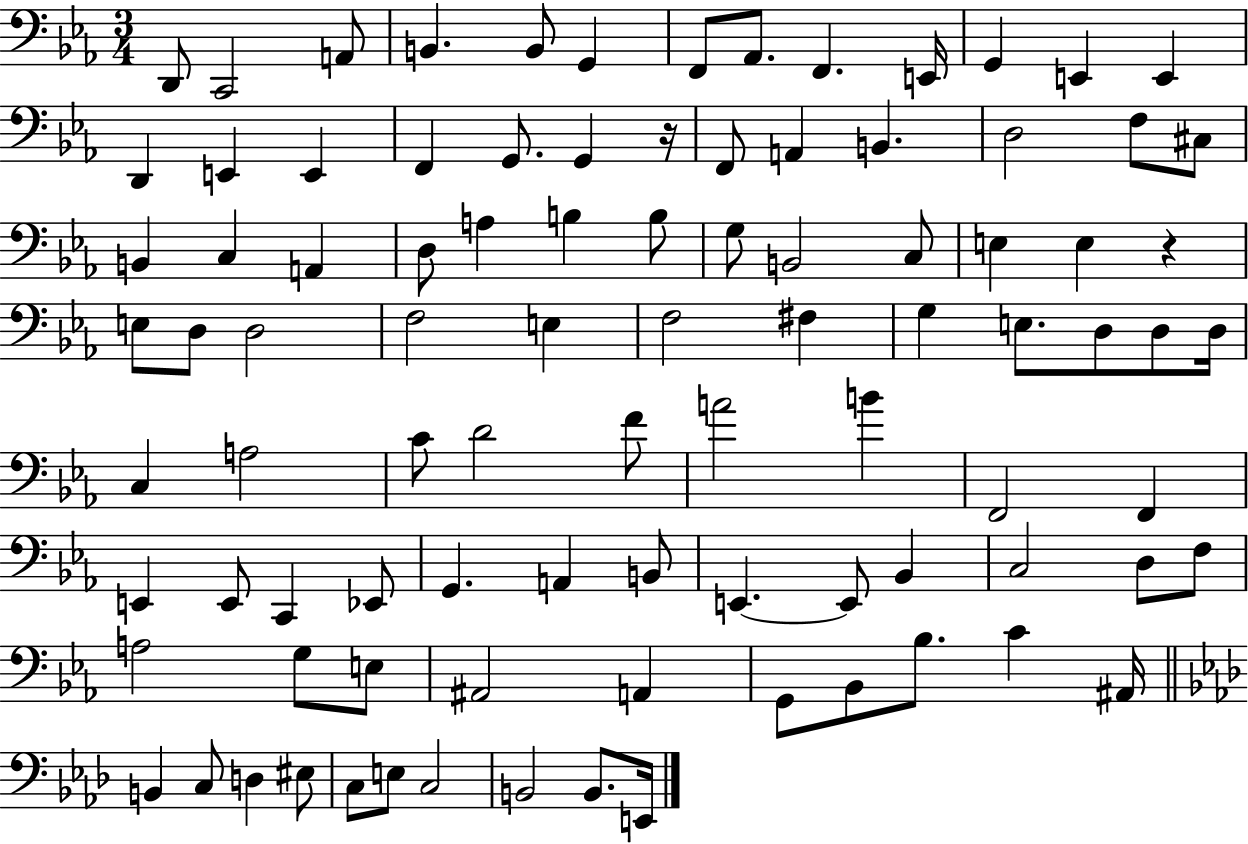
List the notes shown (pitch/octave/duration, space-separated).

D2/e C2/h A2/e B2/q. B2/e G2/q F2/e Ab2/e. F2/q. E2/s G2/q E2/q E2/q D2/q E2/q E2/q F2/q G2/e. G2/q R/s F2/e A2/q B2/q. D3/h F3/e C#3/e B2/q C3/q A2/q D3/e A3/q B3/q B3/e G3/e B2/h C3/e E3/q E3/q R/q E3/e D3/e D3/h F3/h E3/q F3/h F#3/q G3/q E3/e. D3/e D3/e D3/s C3/q A3/h C4/e D4/h F4/e A4/h B4/q F2/h F2/q E2/q E2/e C2/q Eb2/e G2/q. A2/q B2/e E2/q. E2/e Bb2/q C3/h D3/e F3/e A3/h G3/e E3/e A#2/h A2/q G2/e Bb2/e Bb3/e. C4/q A#2/s B2/q C3/e D3/q E#3/e C3/e E3/e C3/h B2/h B2/e. E2/s